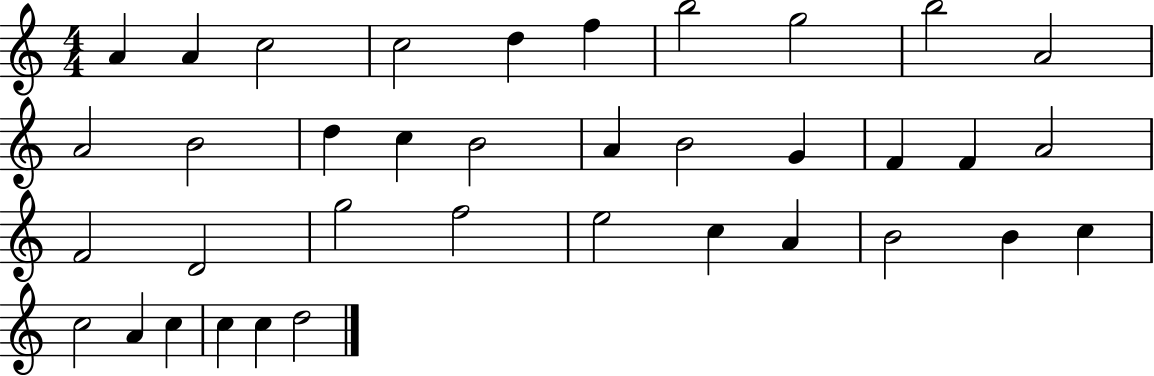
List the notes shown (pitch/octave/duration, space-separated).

A4/q A4/q C5/h C5/h D5/q F5/q B5/h G5/h B5/h A4/h A4/h B4/h D5/q C5/q B4/h A4/q B4/h G4/q F4/q F4/q A4/h F4/h D4/h G5/h F5/h E5/h C5/q A4/q B4/h B4/q C5/q C5/h A4/q C5/q C5/q C5/q D5/h